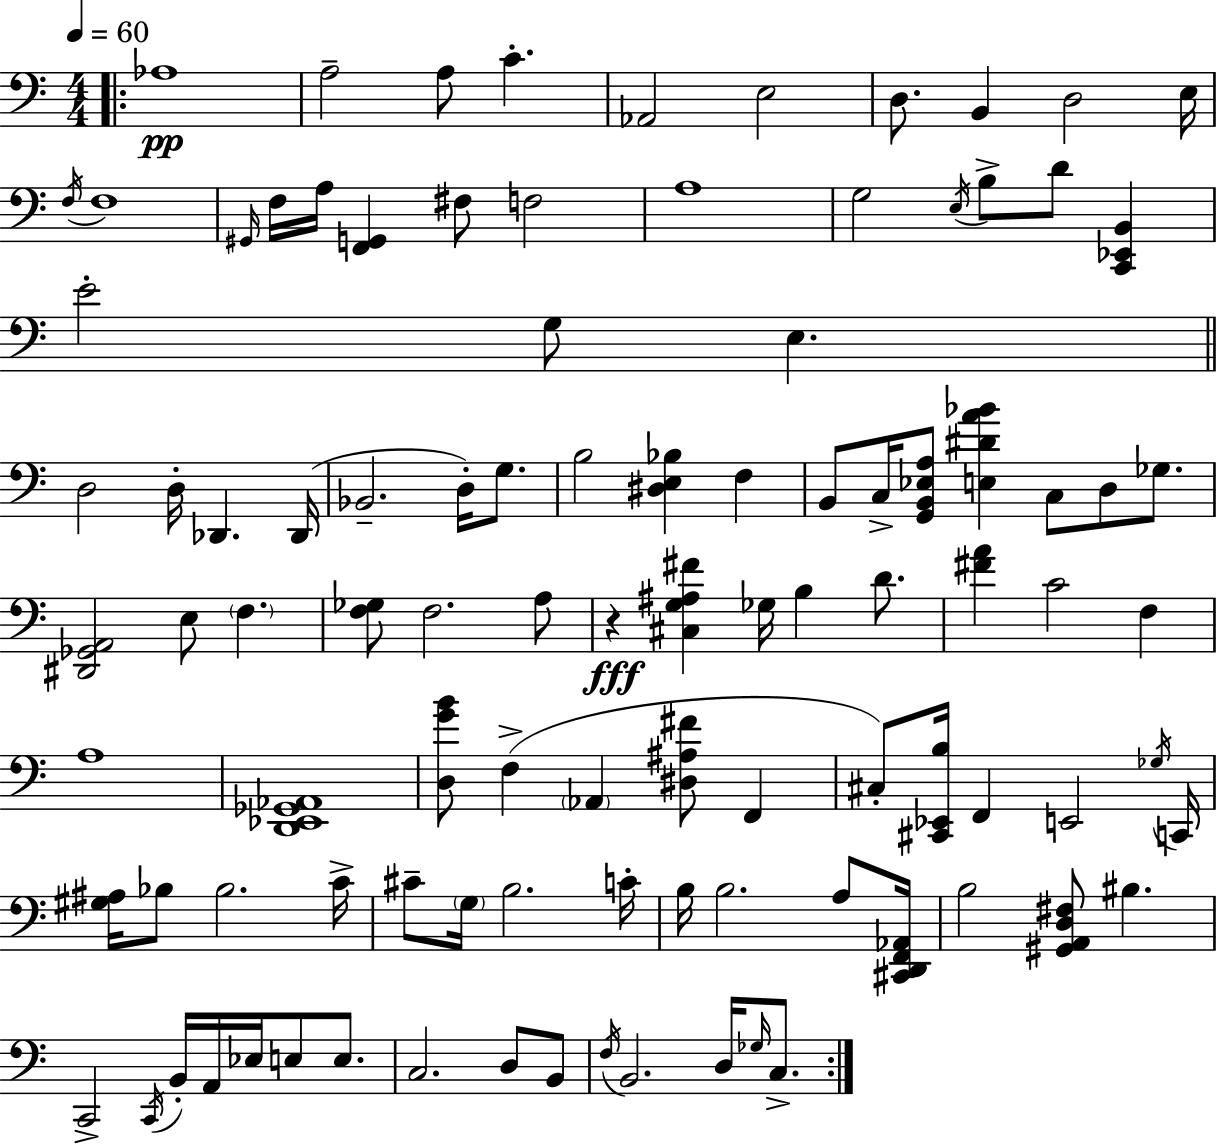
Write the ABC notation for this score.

X:1
T:
M:4/4
L:1/8
Q:1/4=60
K:Am clef=bass
|: !pp!_A,8 | !tenuto!A,4 A, .C3 | _A,,4 E,4 | D,3/2 B,,2 D,4 E,/2 |
{/F,/2} F,8 | {^G,,/2} F,/2 A,/2 [F,,=G,,]2 ^F, =F,4 | A,8 | G,4 {/E,/2} !accent!B, D [C,,_E,,B,,]2 |
.E4 G, E,3 ||
K:Am clef=bass
D,4 .D,/2 _D,,3 (_D,,/2 | !tenuto!_B,,6 .D,/2) G,3/2 | B,4 [^D,E,_B,]2 F,2 | B,, !accent!C,/2 [G,,B,,_E,A,] [=E,^DA_B]2 C, =D, _G,3/2 |
[^D,,_G,,A,,]4 E, F,3 | [F,_G,] F,6 A, | !fff!z2 [^C,G,^A,^F]2 _G,/2 B,2 D3/2 | [^FA]2 C4 =F,2 |
A,8 | [D,,_E,,_G,,_A,,]8 | [D,GB] (!accent!F,2 _A,,2 [^D,^A,^F] =F,,2 | .^C,) [^C,,_E,,B,]/2 F,,2 =E,,4 {/_G,/2} =C,,/2 |
[^G,^A,]/2 _B, _B,6 !accent!C/2 | !tenuto!^C G,/2 B,6 .=C/2 | B,/2 B,6 A, [^C,,D,,F,,_A,,]/2 | B,4 [^G,,A,,D,^F,] ^B,3 |
!accent!C,,4 {/C,,/2} .B,,/2 A,,/2 _E,/2 =E, =E,3/2 | C,6 D, B,, | {/F,/2} B,,6 D,/2 {_G,/2} !accent!C,3/2 :|